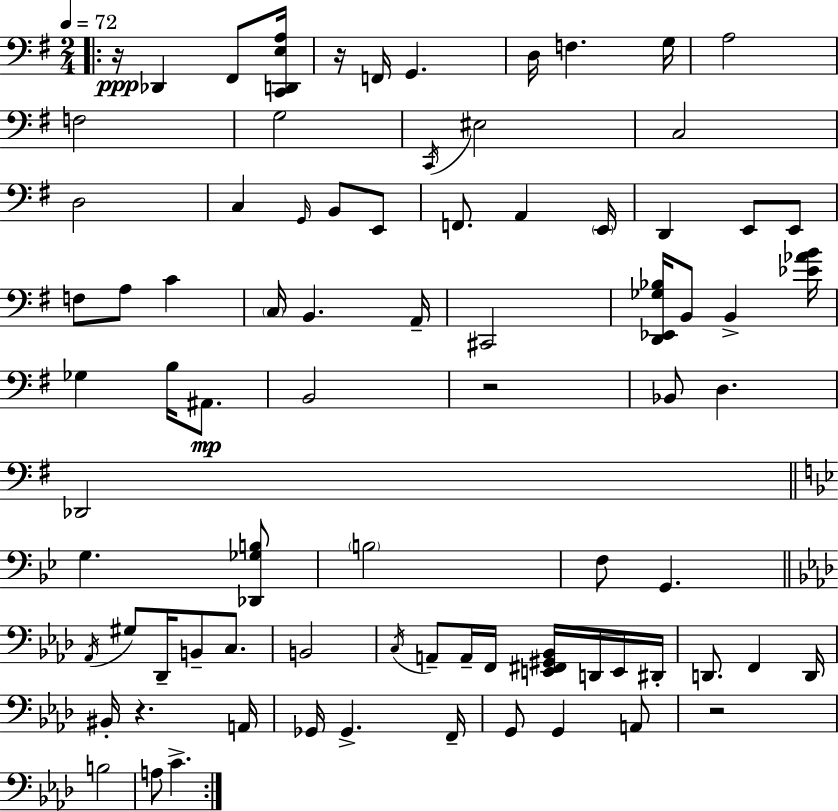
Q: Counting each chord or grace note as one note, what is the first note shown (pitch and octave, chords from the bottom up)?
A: Db2